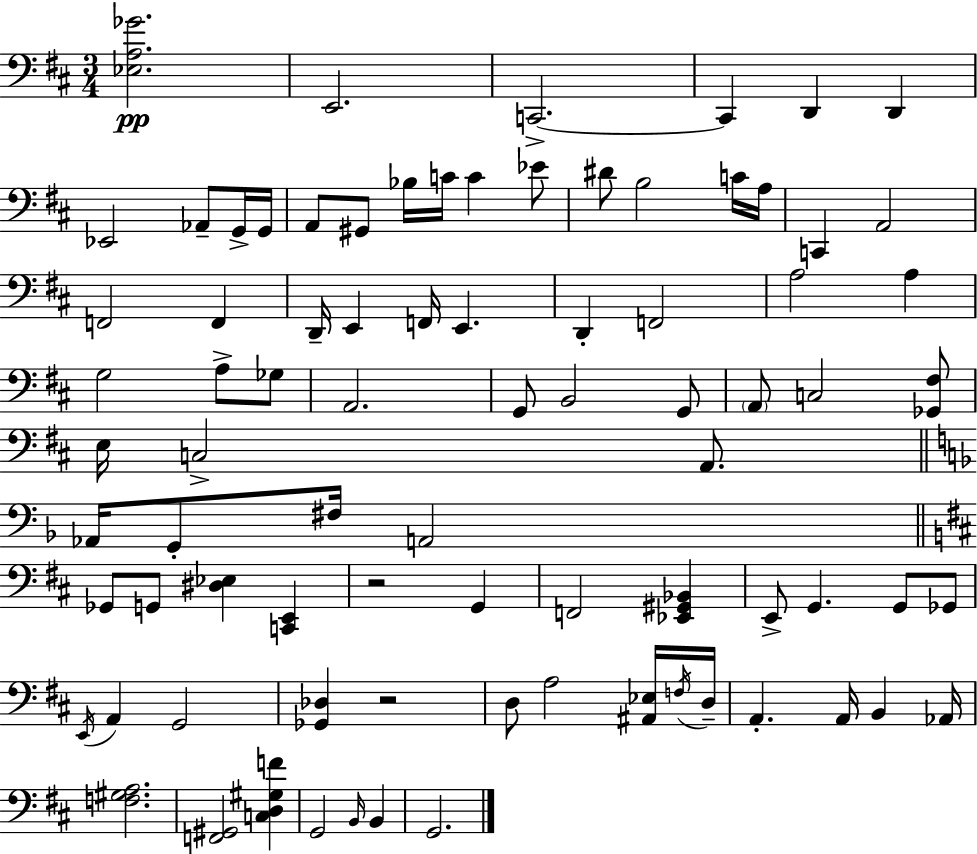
[Eb3,A3,Gb4]/h. E2/h. C2/h. C2/q D2/q D2/q Eb2/h Ab2/e G2/s G2/s A2/e G#2/e Bb3/s C4/s C4/q Eb4/e D#4/e B3/h C4/s A3/s C2/q A2/h F2/h F2/q D2/s E2/q F2/s E2/q. D2/q F2/h A3/h A3/q G3/h A3/e Gb3/e A2/h. G2/e B2/h G2/e A2/e C3/h [Gb2,F#3]/e E3/s C3/h A2/e. Ab2/s G2/e F#3/s A2/h Gb2/e G2/e [D#3,Eb3]/q [C2,E2]/q R/h G2/q F2/h [Eb2,G#2,Bb2]/q E2/e G2/q. G2/e Gb2/e {E2/s} A2/q G2/h [Gb2,Db3]/q R/h D3/e A3/h [A#2,Eb3]/s {F3/s} D3/s A2/q. A2/s B2/q Ab2/s [F3,G#3,A3]/h. [F2,G#2]/h [C3,D3,G#3,F4]/q G2/h {B2/s} B2/q G2/h.